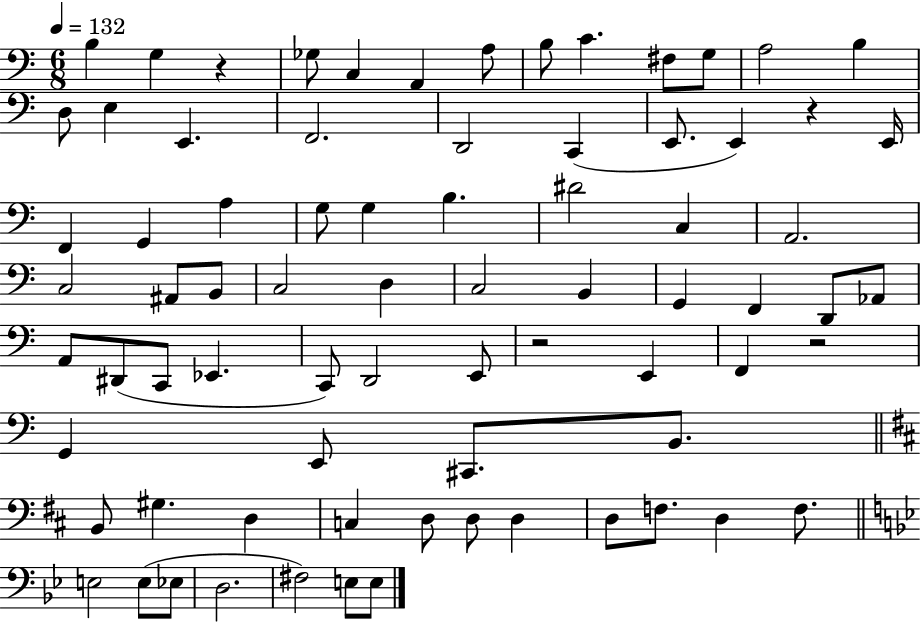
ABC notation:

X:1
T:
M:6/8
L:1/8
Q:1/4=132
K:C clef=bass
B,2 G,2 z2 | _G, C,2 A,,2 A, | B, C3 ^F, G, | A,4 B,2 |
D, E,2 E,,3 | F,,6 | D,,4 (C,,2 | E,,3/2 E,,2) z2 E,,/2 |
F,,2 G,,2 A,2 | G, G,2 B,3 | ^D4 C,2 | A,,6 |
C,4 ^A,, B,, | C,4 D,2 | C,4 B,,2 | G,,2 F,,2 D,, _A,, |
A,, (^D,, C,, _E,,3 | C,,) D,,4 E,, | z4 E,,2 | F,,2 z4 |
G,,2 E,, ^C,,3/2 B,,3/2 ||
K:D clef=bass
B,, ^G,3 D,2 | =C,2 D, D, D,2 | D, =F,3/2 D,2 =F,3/2 ||
K:Bb clef=bass
=E,4 (=E, _E, | D,6 | ^F,4) =E, =E, |]